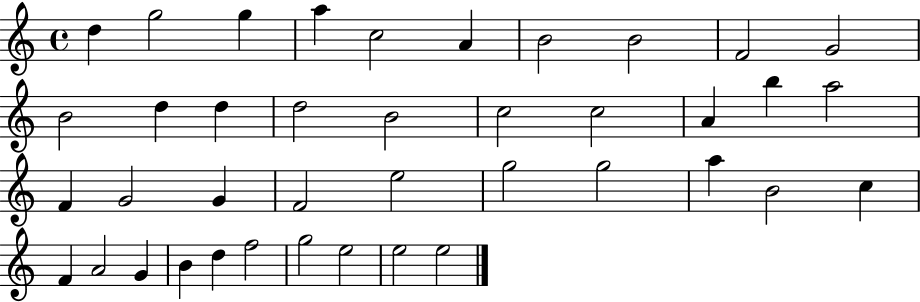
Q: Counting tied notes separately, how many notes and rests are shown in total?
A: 40